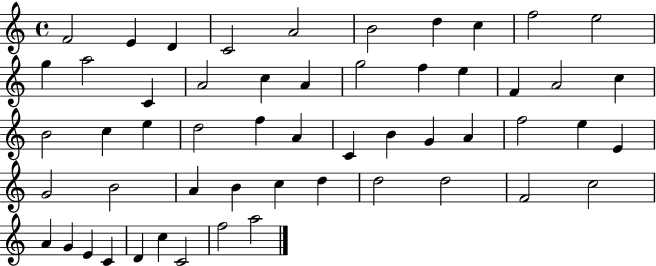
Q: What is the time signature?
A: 4/4